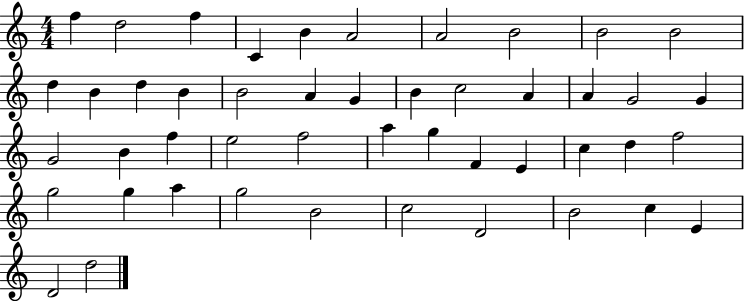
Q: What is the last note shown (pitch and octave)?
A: D5